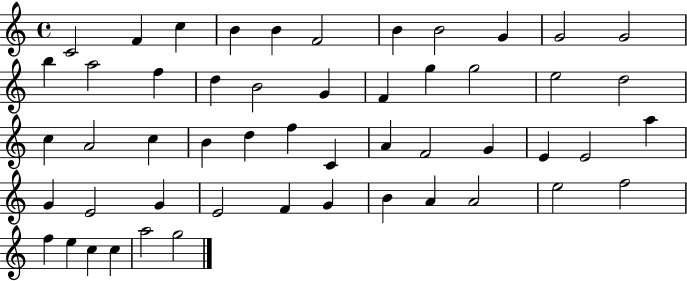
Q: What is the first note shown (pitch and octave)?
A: C4